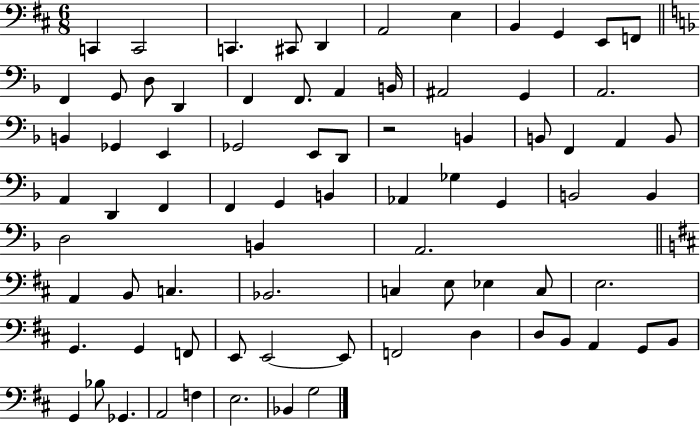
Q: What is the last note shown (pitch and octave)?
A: G3